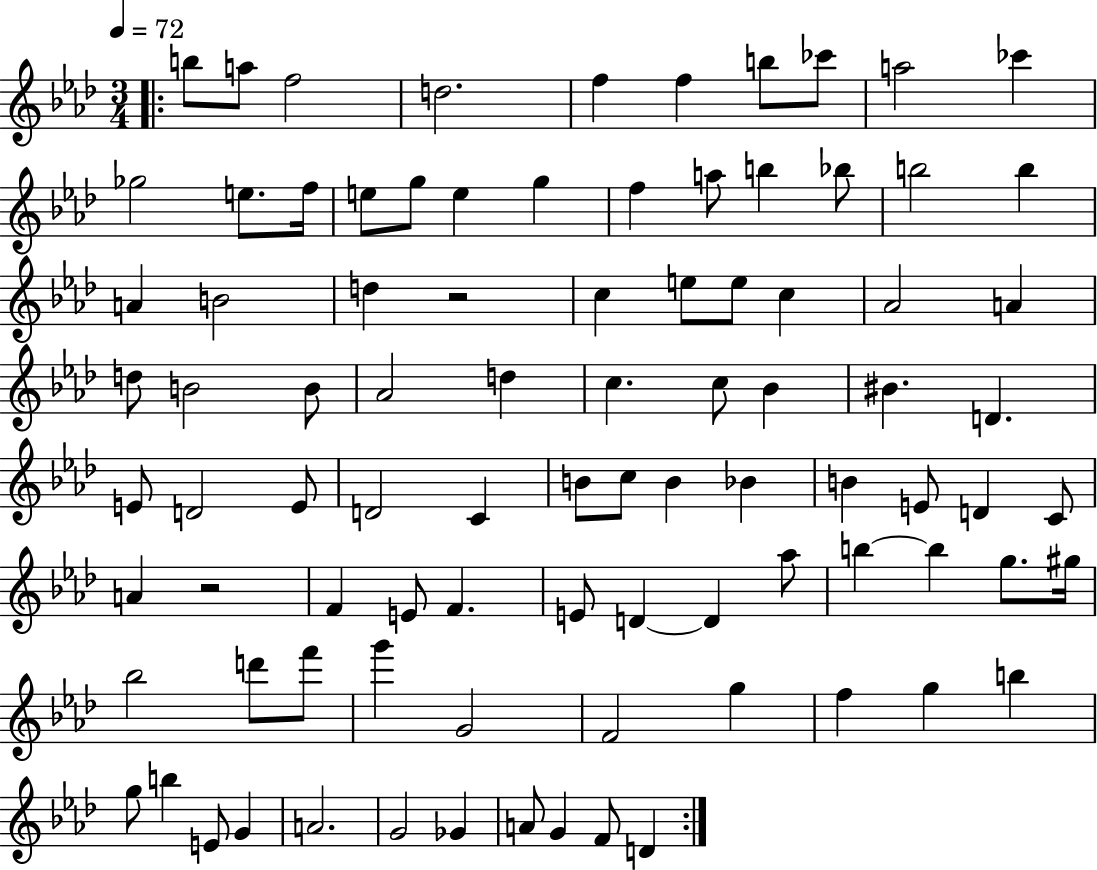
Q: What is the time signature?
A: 3/4